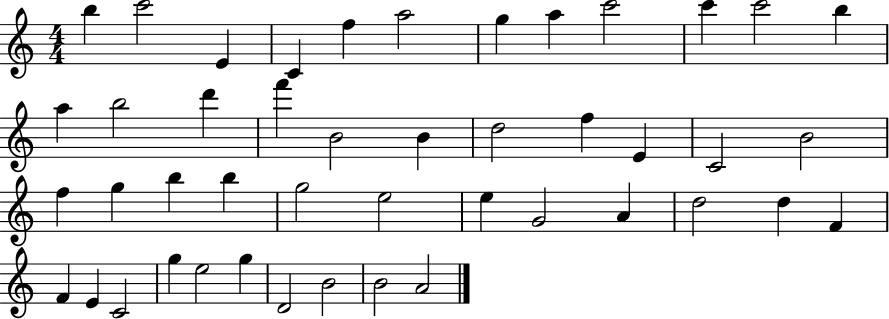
B5/q C6/h E4/q C4/q F5/q A5/h G5/q A5/q C6/h C6/q C6/h B5/q A5/q B5/h D6/q F6/q B4/h B4/q D5/h F5/q E4/q C4/h B4/h F5/q G5/q B5/q B5/q G5/h E5/h E5/q G4/h A4/q D5/h D5/q F4/q F4/q E4/q C4/h G5/q E5/h G5/q D4/h B4/h B4/h A4/h